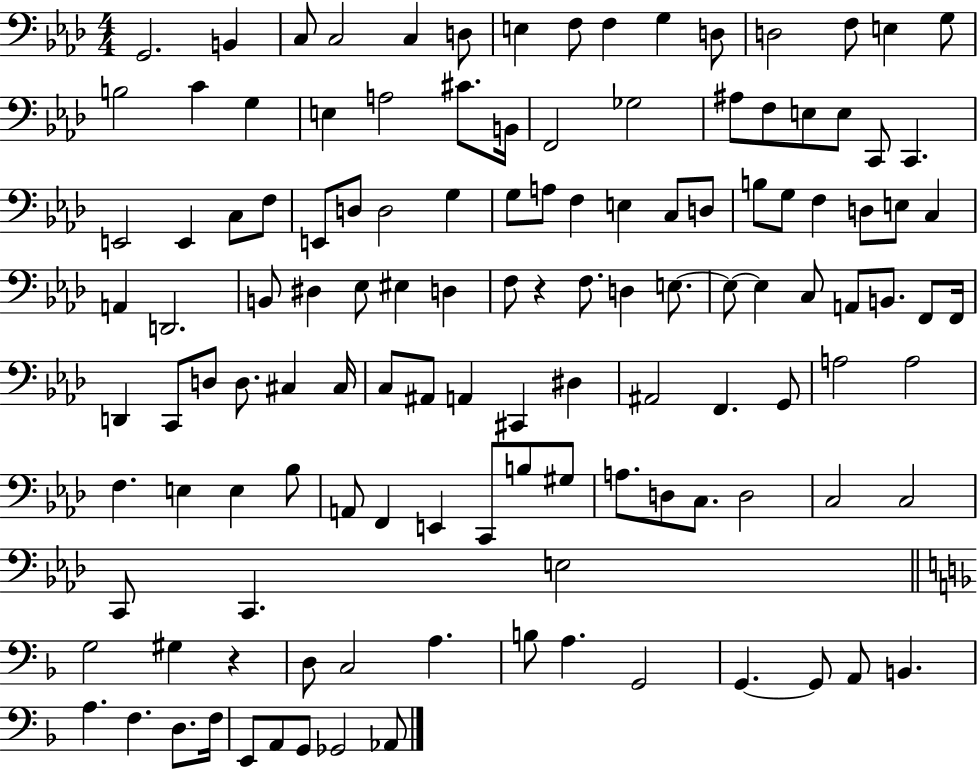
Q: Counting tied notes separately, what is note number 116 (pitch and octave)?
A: A3